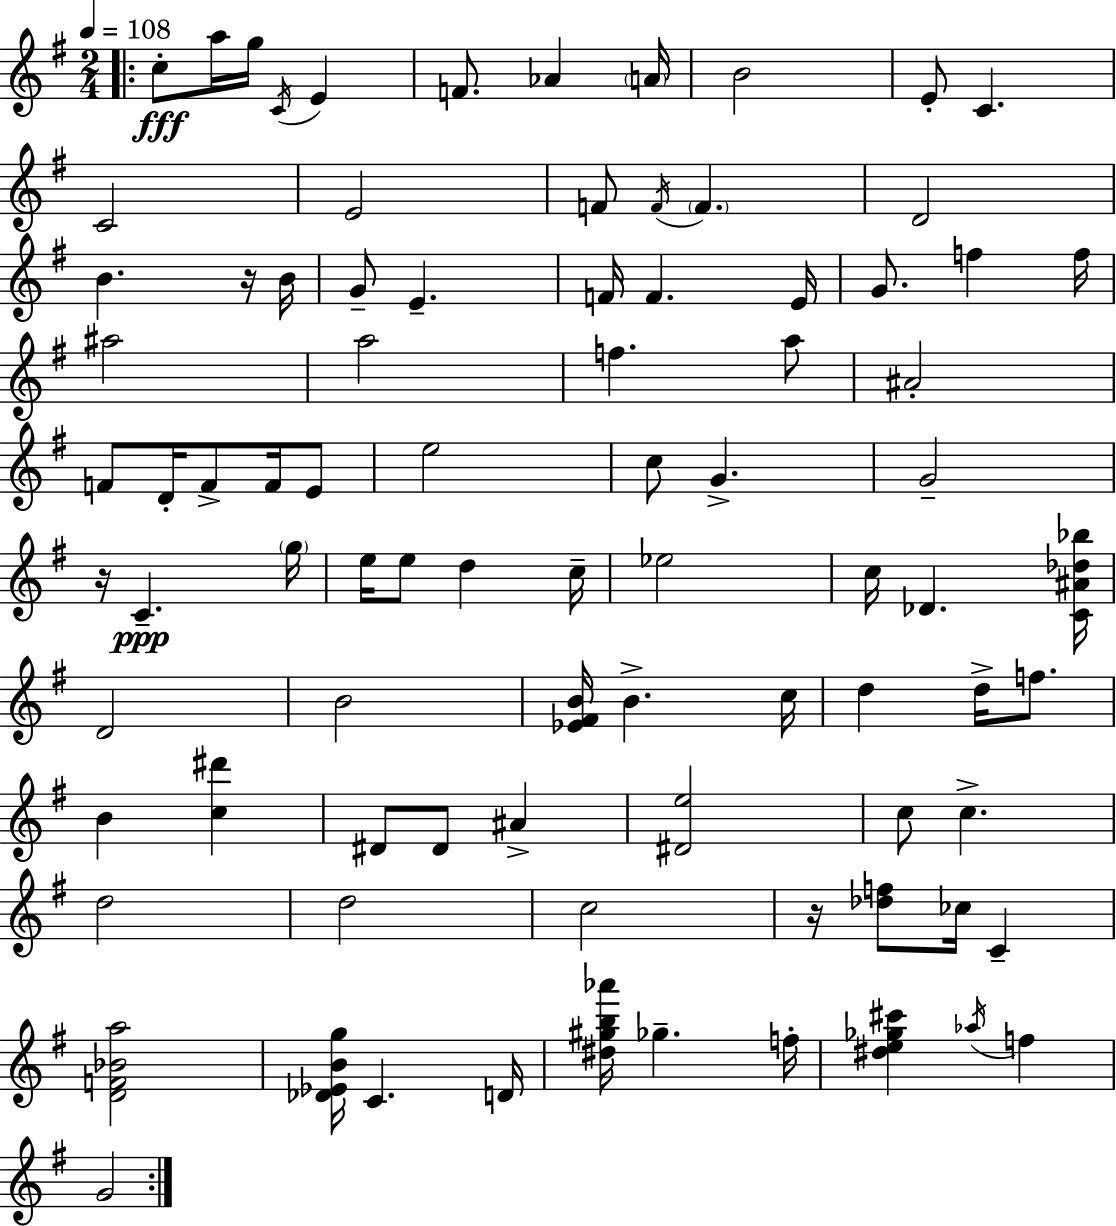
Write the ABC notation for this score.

X:1
T:
M:2/4
L:1/8
Q:1/4=108
K:G
|: !fff!.c a/2 g/2 {/C/2} E2 | =F3/2 _A2 =A/2 | B4 | .E C3 |
C4 | E4 | =F {/=F/2} =F3 | D4 |
B3 z/2 B/2 | !tenuto!G !tenuto!E3 | =F/2 =F3 E/2 | G3/2 =f2 =f/2 |
^a4 | a4 | =f3 a | .^A4 |
=F .D/2 !accent!=F =F/2 E | e4 | c !accent!G3 | !tenuto!G4 |
z/2 !ppp!!tenuto!C3 g/2 | e/2 e d2 !tenuto!c/2 | _e4 | c/2 _D3 [C^A_d_b]/2 |
D4 | B4 | [_EFB]/2 !accent!B3 c/2 | d2 !accent!d/2 =f3/2 |
B2 [c^d']2 | ^D ^D !accent!^A2 | [^De]4 | c !accent!c3 |
d4 | d4 | c4 | z/2 [_d=f] _c/2 !tenuto!=C2 |
[D=F_Ba]4 | [_D_EBg]/2 C3 =D/2 | [^d^gb_a']/2 !tenuto!_g3 .=f/2 | [^de_g^c']2 {/_a/2} =f2 |
G4 :|